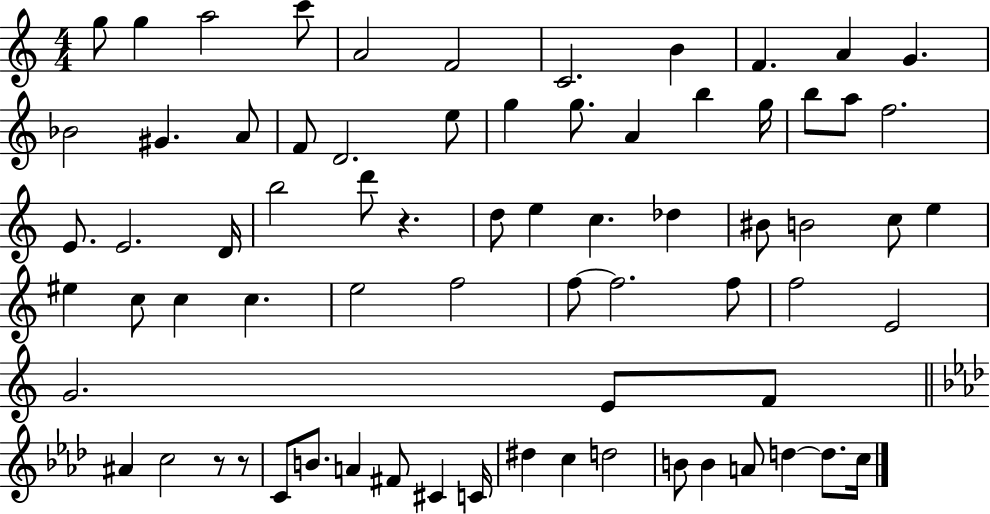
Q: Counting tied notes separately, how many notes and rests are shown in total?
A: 72